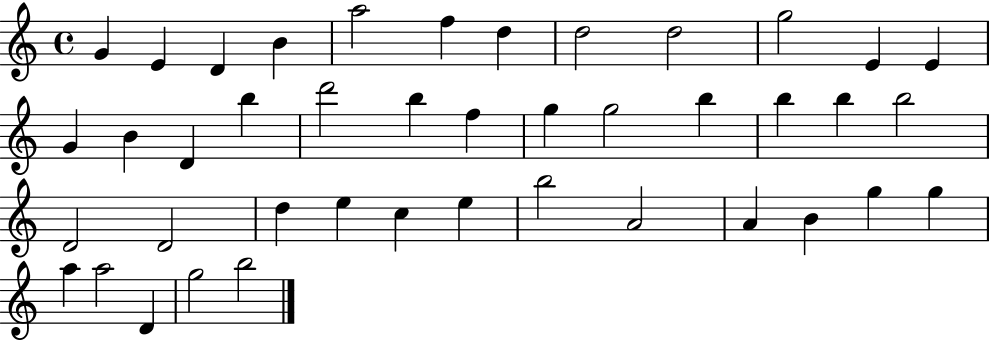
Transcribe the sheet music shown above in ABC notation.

X:1
T:
M:C
L:1/8
K:C
G2 E2 D2 B2 | a4 f2 d2 | d4 d4 | g4 E2 E2 |
G2 B2 D2 b2 | d'4 b2 f2 | g2 g4 b2 | b2 b2 b4 |
D4 D4 | d2 e2 c2 e2 | b4 A4 | A2 B2 g2 g2 |
a2 a4 D2 | g4 b4 |]